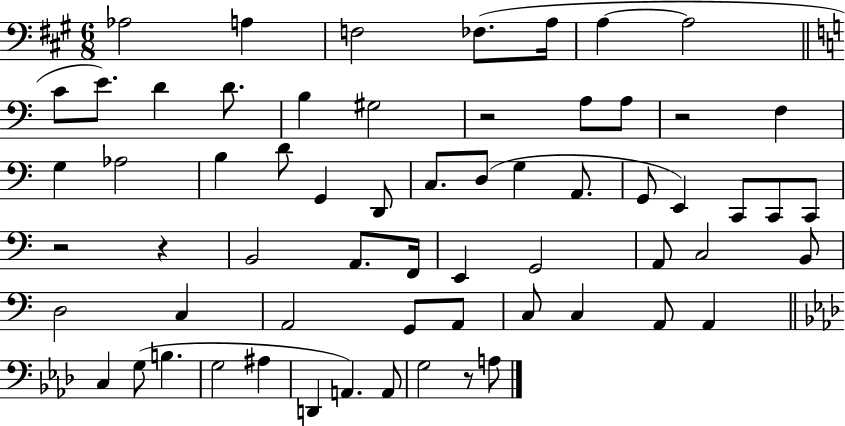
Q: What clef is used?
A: bass